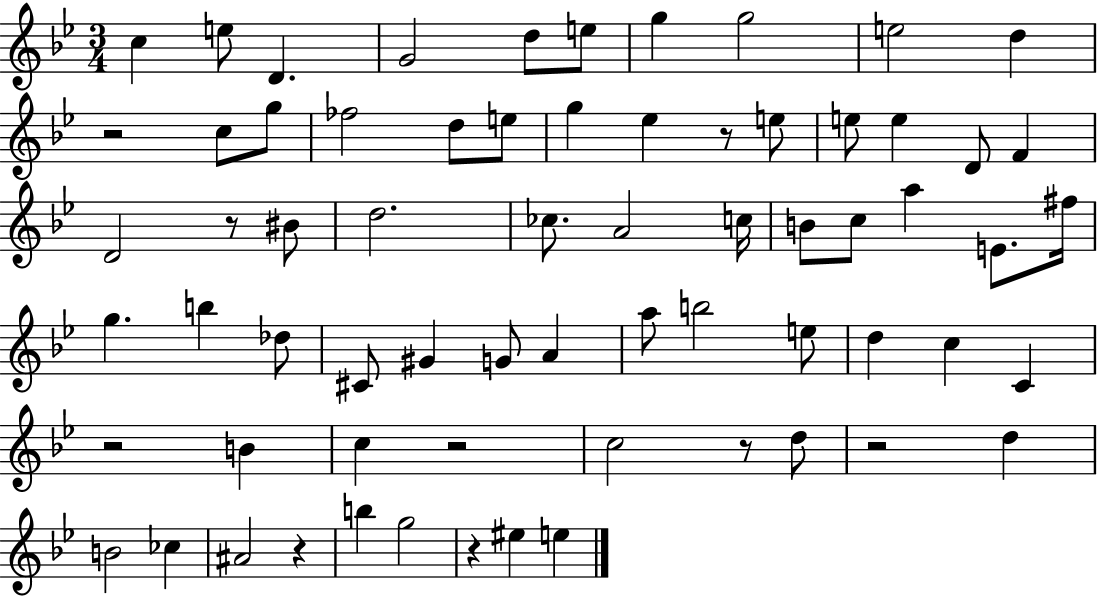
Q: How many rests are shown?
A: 9